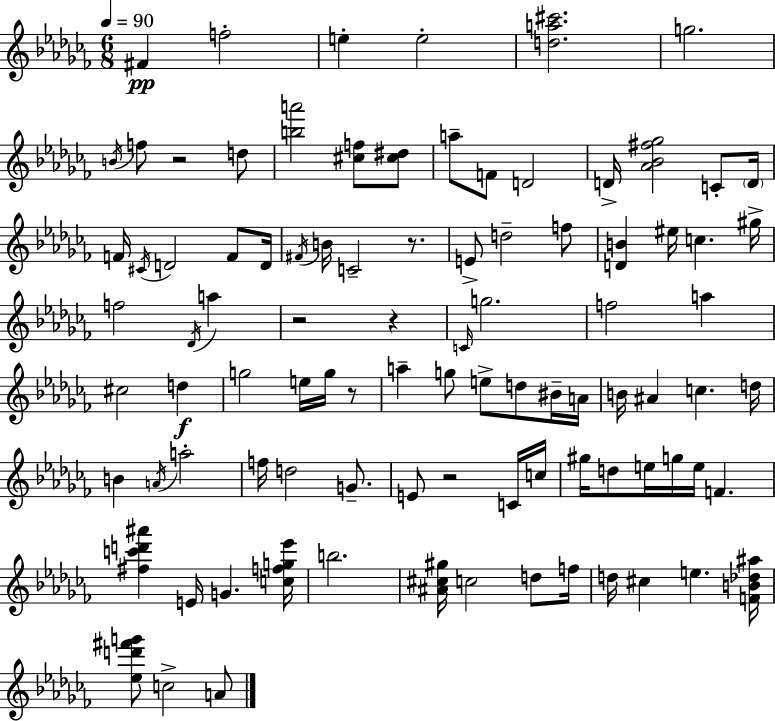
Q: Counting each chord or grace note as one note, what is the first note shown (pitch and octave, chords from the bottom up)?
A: F#4